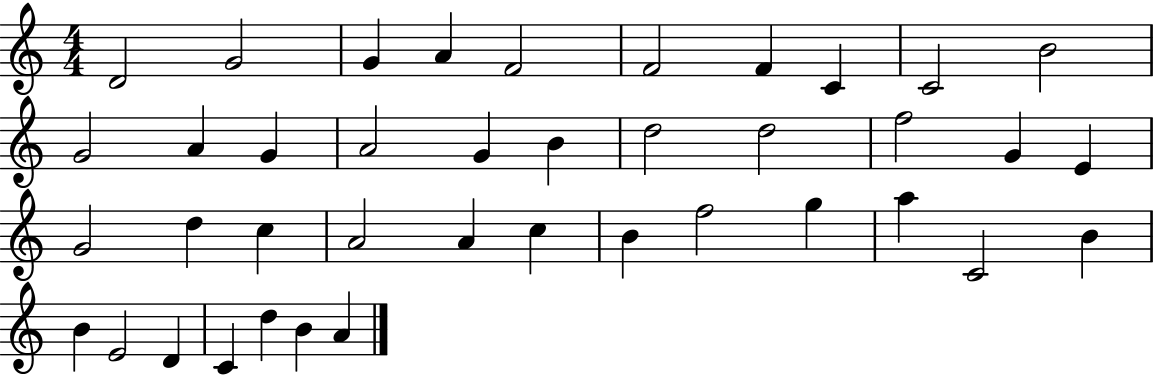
X:1
T:
M:4/4
L:1/8
K:C
D4 G4 | G2 A2 F4 | F4 F2 C2 | C4 B4 |
G4 A2 G2 | A4 G2 B2 | d4 d4 | f4 G2 E2 |
G4 d2 c2 | A4 A2 c2 | B2 f4 g2 | a2 C4 B2 |
B2 E4 D2 | C2 d2 B2 A2 |]